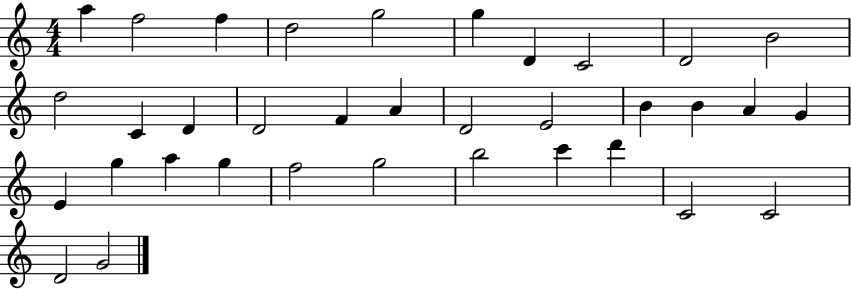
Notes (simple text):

A5/q F5/h F5/q D5/h G5/h G5/q D4/q C4/h D4/h B4/h D5/h C4/q D4/q D4/h F4/q A4/q D4/h E4/h B4/q B4/q A4/q G4/q E4/q G5/q A5/q G5/q F5/h G5/h B5/h C6/q D6/q C4/h C4/h D4/h G4/h